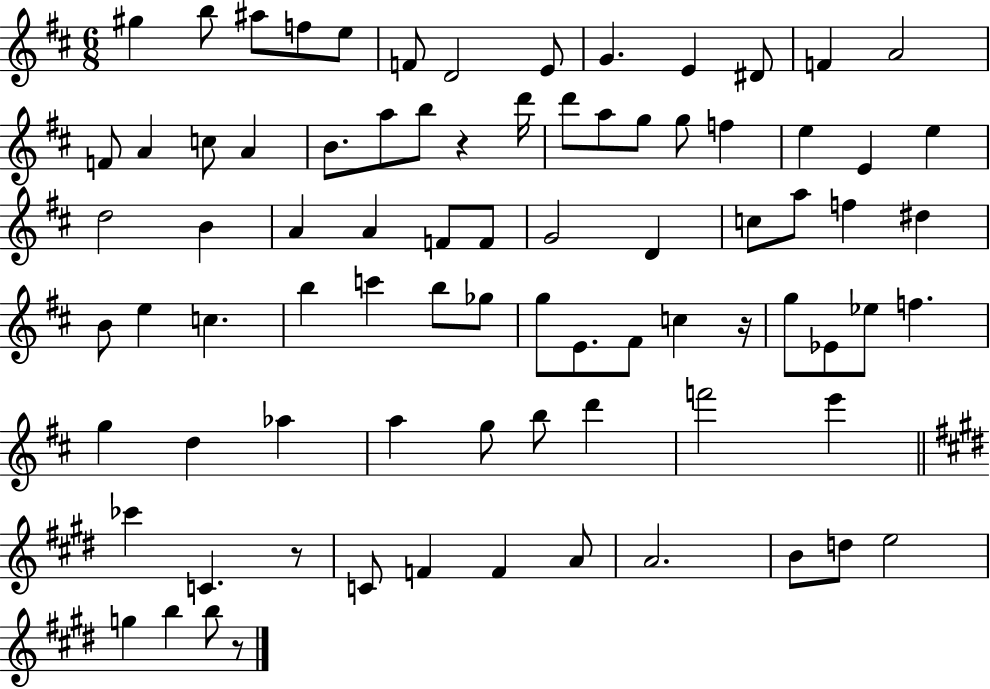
G#5/q B5/e A#5/e F5/e E5/e F4/e D4/h E4/e G4/q. E4/q D#4/e F4/q A4/h F4/e A4/q C5/e A4/q B4/e. A5/e B5/e R/q D6/s D6/e A5/e G5/e G5/e F5/q E5/q E4/q E5/q D5/h B4/q A4/q A4/q F4/e F4/e G4/h D4/q C5/e A5/e F5/q D#5/q B4/e E5/q C5/q. B5/q C6/q B5/e Gb5/e G5/e E4/e. F#4/e C5/q R/s G5/e Eb4/e Eb5/e F5/q. G5/q D5/q Ab5/q A5/q G5/e B5/e D6/q F6/h E6/q Cb6/q C4/q. R/e C4/e F4/q F4/q A4/e A4/h. B4/e D5/e E5/h G5/q B5/q B5/e R/e